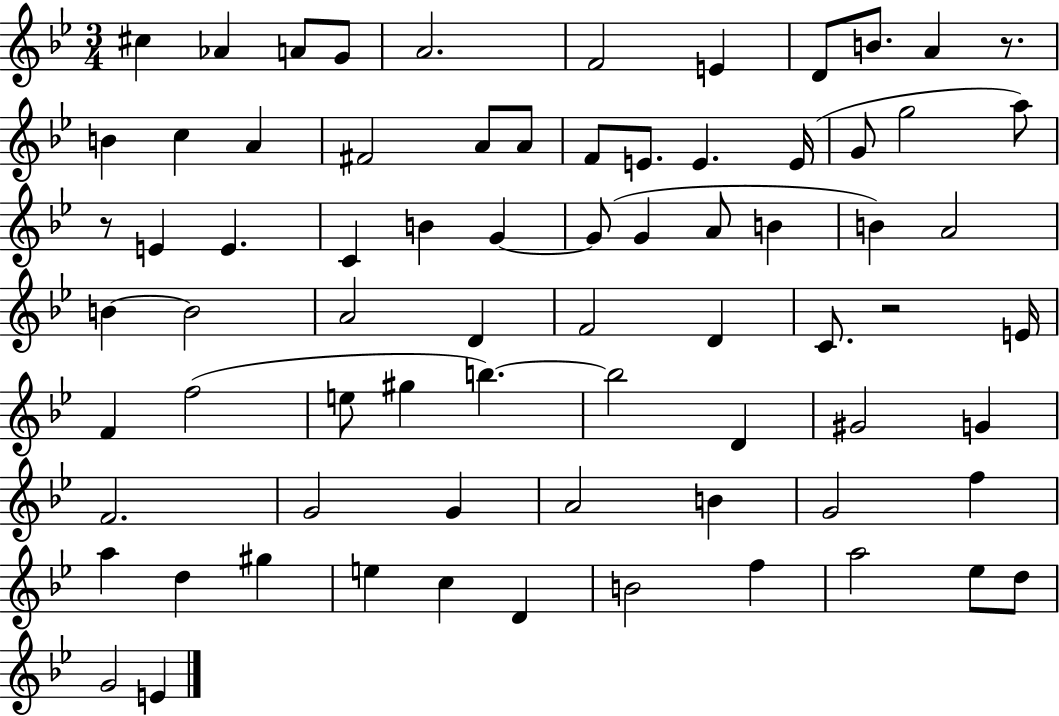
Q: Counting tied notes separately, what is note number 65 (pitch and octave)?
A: B4